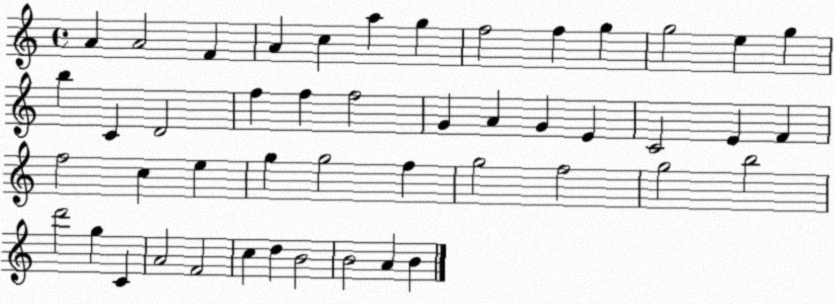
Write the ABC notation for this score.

X:1
T:
M:C
L:1/8
K:C
A2 A4 F2 | A2 c2 a2 g2 | f4 f2 g2 | g4 e2 g2 |
b2 C2 D4 | f2 f2 f4 | G2 A2 G2 E2 | C4 E2 F2 |
f4 c2 e2 | g2 g4 f2 | g4 f4 | g4 b4 |
d'4 g2 C2 | A4 F4 | c2 d2 B4 | B4 A2 B2 |]